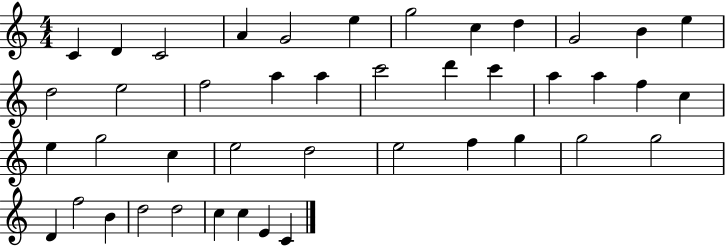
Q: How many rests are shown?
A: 0